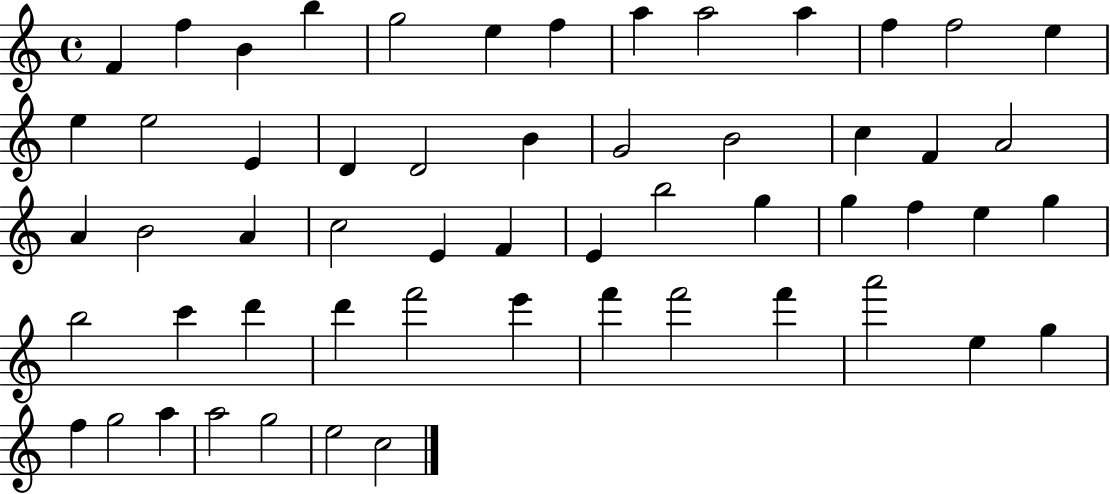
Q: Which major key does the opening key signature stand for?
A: C major